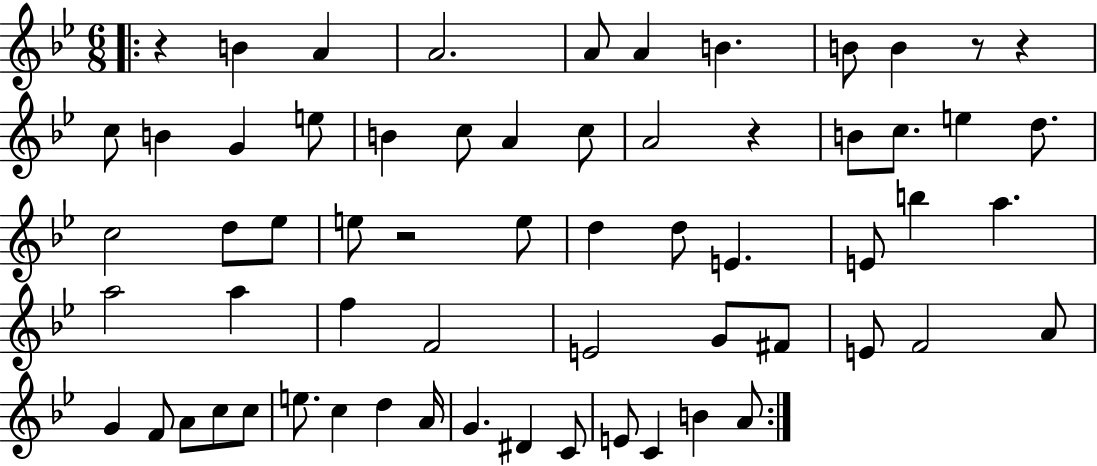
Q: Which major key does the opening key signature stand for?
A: Bb major